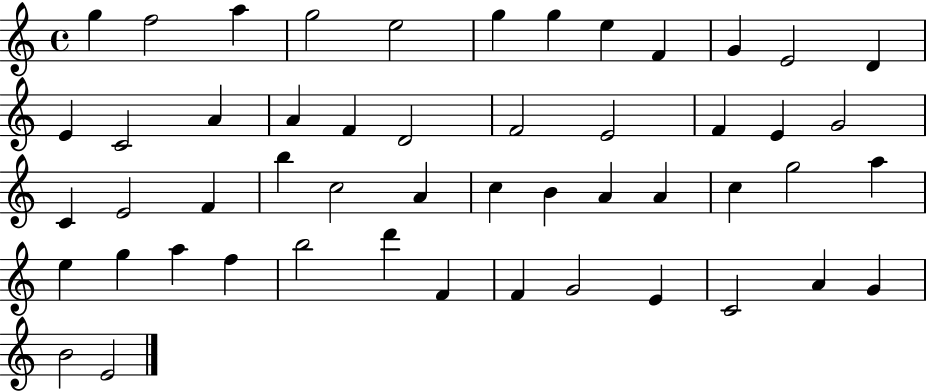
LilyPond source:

{
  \clef treble
  \time 4/4
  \defaultTimeSignature
  \key c \major
  g''4 f''2 a''4 | g''2 e''2 | g''4 g''4 e''4 f'4 | g'4 e'2 d'4 | \break e'4 c'2 a'4 | a'4 f'4 d'2 | f'2 e'2 | f'4 e'4 g'2 | \break c'4 e'2 f'4 | b''4 c''2 a'4 | c''4 b'4 a'4 a'4 | c''4 g''2 a''4 | \break e''4 g''4 a''4 f''4 | b''2 d'''4 f'4 | f'4 g'2 e'4 | c'2 a'4 g'4 | \break b'2 e'2 | \bar "|."
}